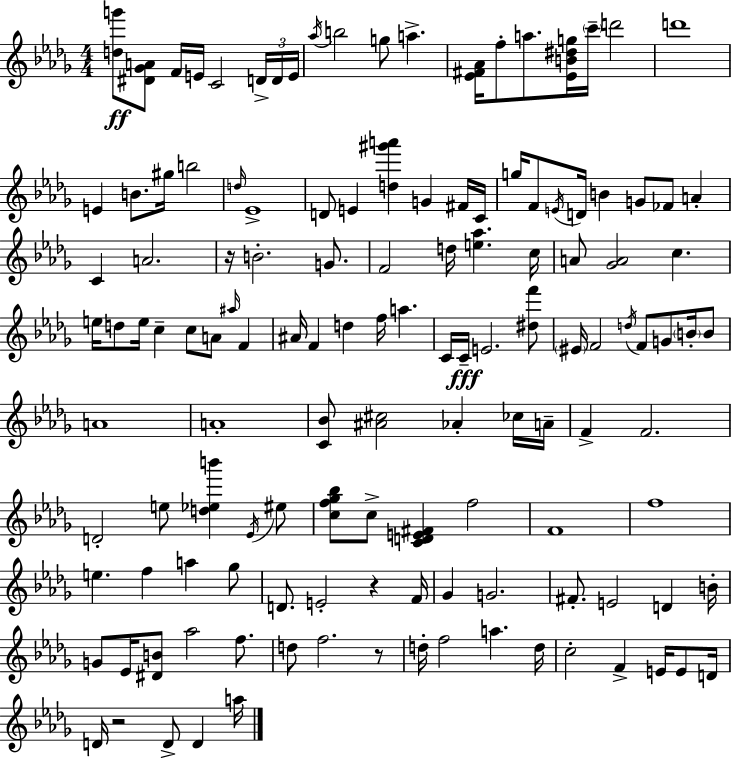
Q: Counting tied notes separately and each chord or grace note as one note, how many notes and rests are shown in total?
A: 131